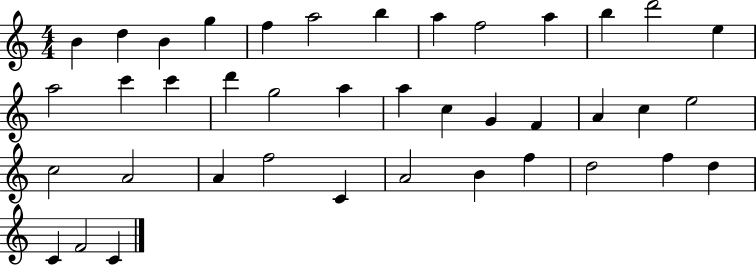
B4/q D5/q B4/q G5/q F5/q A5/h B5/q A5/q F5/h A5/q B5/q D6/h E5/q A5/h C6/q C6/q D6/q G5/h A5/q A5/q C5/q G4/q F4/q A4/q C5/q E5/h C5/h A4/h A4/q F5/h C4/q A4/h B4/q F5/q D5/h F5/q D5/q C4/q F4/h C4/q